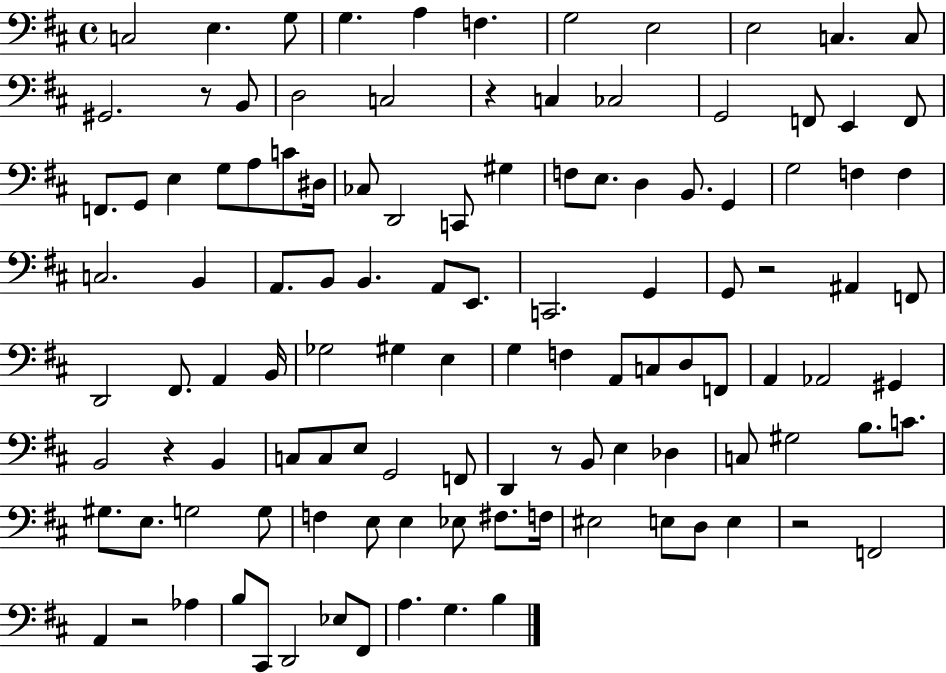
C3/h E3/q. G3/e G3/q. A3/q F3/q. G3/h E3/h E3/h C3/q. C3/e G#2/h. R/e B2/e D3/h C3/h R/q C3/q Cb3/h G2/h F2/e E2/q F2/e F2/e. G2/e E3/q G3/e A3/e C4/e D#3/s Cb3/e D2/h C2/e G#3/q F3/e E3/e. D3/q B2/e. G2/q G3/h F3/q F3/q C3/h. B2/q A2/e. B2/e B2/q. A2/e E2/e. C2/h. G2/q G2/e R/h A#2/q F2/e D2/h F#2/e. A2/q B2/s Gb3/h G#3/q E3/q G3/q F3/q A2/e C3/e D3/e F2/e A2/q Ab2/h G#2/q B2/h R/q B2/q C3/e C3/e E3/e G2/h F2/e D2/q R/e B2/e E3/q Db3/q C3/e G#3/h B3/e. C4/e. G#3/e. E3/e. G3/h G3/e F3/q E3/e E3/q Eb3/e F#3/e. F3/s E#3/h E3/e D3/e E3/q R/h F2/h A2/q R/h Ab3/q B3/e C#2/e D2/h Eb3/e F#2/e A3/q. G3/q. B3/q